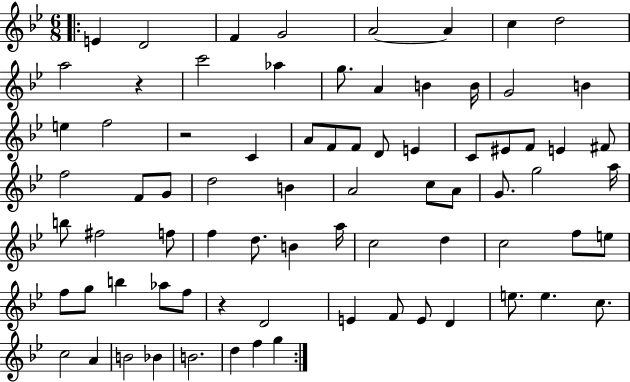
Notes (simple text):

E4/q D4/h F4/q G4/h A4/h A4/q C5/q D5/h A5/h R/q C6/h Ab5/q G5/e. A4/q B4/q B4/s G4/h B4/q E5/q F5/h R/h C4/q A4/e F4/e F4/e D4/e E4/q C4/e E#4/e F4/e E4/q F#4/e F5/h F4/e G4/e D5/h B4/q A4/h C5/e A4/e G4/e. G5/h A5/s B5/e F#5/h F5/e F5/q D5/e. B4/q A5/s C5/h D5/q C5/h F5/e E5/e F5/e G5/e B5/q Ab5/e F5/e R/q D4/h E4/q F4/e E4/e D4/q E5/e. E5/q. C5/e. C5/h A4/q B4/h Bb4/q B4/h. D5/q F5/q G5/q